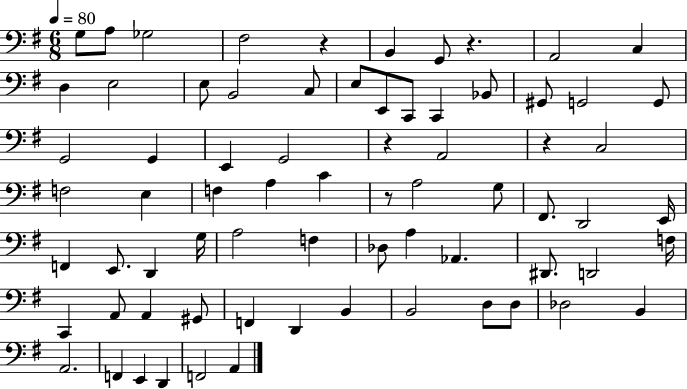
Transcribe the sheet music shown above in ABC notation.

X:1
T:
M:6/8
L:1/8
Q:1/4=80
K:G clef=bass
G, A, _G,4 | F,4 z2 | B,,2 G,, z3 | A,,4 C,2 |
D,2 E,4 | E, B,,4 C, | E, E,, C,, C,,2 _B,, | ^G,, =G,,4 =G,, |
G,,4 G,,2 | E,,2 G,,4 | z2 A,,4 | z2 C,4 |
=F,4 E,2 | =F,2 A,2 C2 | z A,4 G, | F,,3/2 D,,4 E,,/2 |
=F,,2 E,,3/2 D,,2 G,/2 | A,4 =F,2 | _D, A,2 _A,,3 | ^D,,3/2 =D,,4 =F,/2 |
C,,2 A,, A,,2 ^G,, | =F,,2 D,,2 B,,2 | B,,4 D, D, | _D,4 B,,2 |
A,,6 | =F,,2 E,,2 D,,2 | =F,,4 A,,2 |]